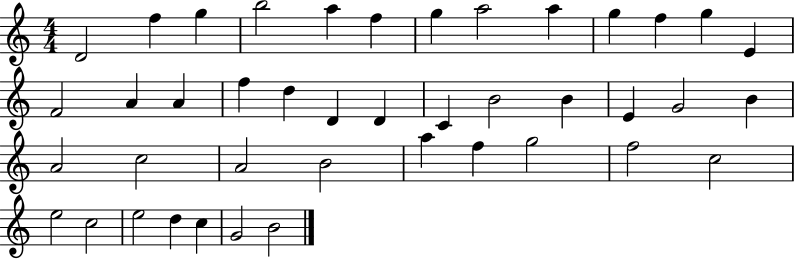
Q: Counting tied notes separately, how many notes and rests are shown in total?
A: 42